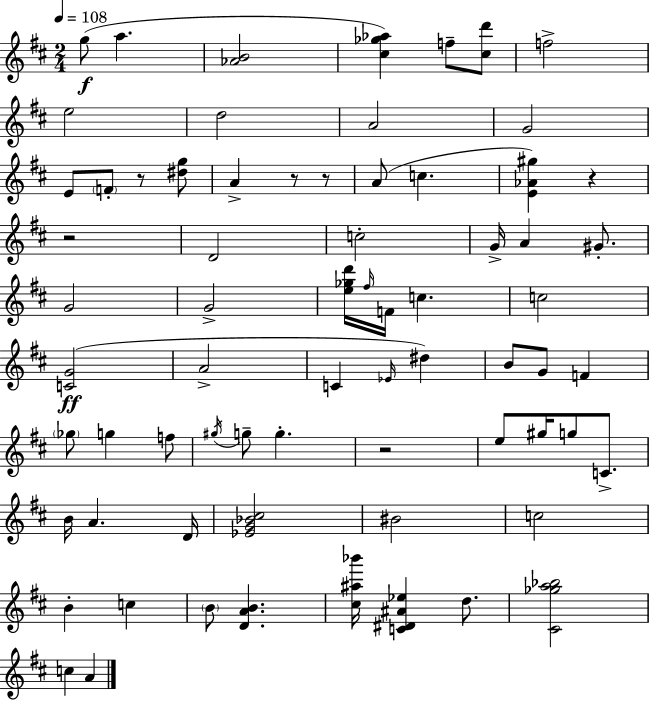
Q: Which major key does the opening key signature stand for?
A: D major